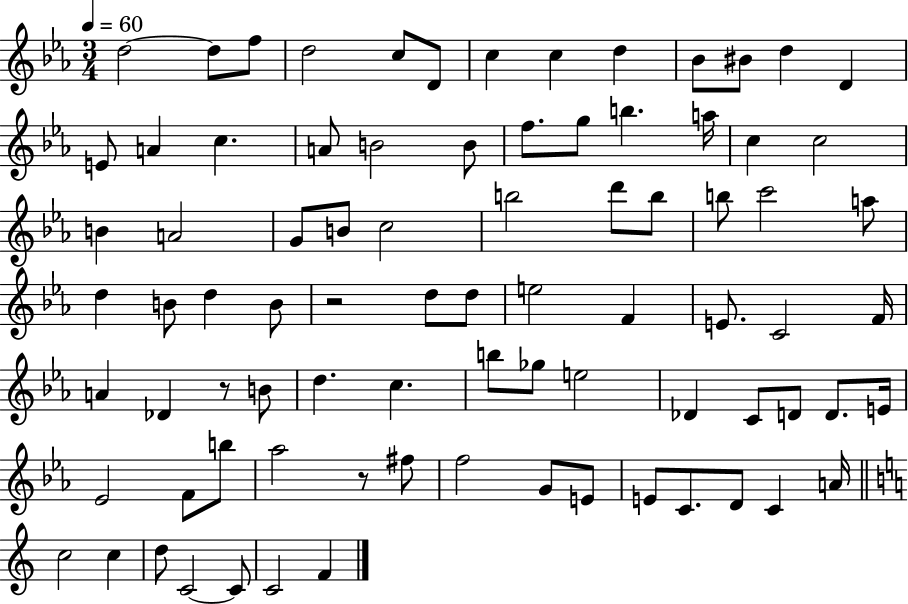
X:1
T:
M:3/4
L:1/8
Q:1/4=60
K:Eb
d4- d f | d4 c D | c2 c2 d2 | B ^B d2 D2 |
=E =A2 c3 | =A =B4 =B | f3/2 g =b3 =a/2 | c2 c4 |
=B2 =A4 | G =B c4 | =b4 d' =b | =b c'4 =a |
d2 =B d2 =B | z4 d d | =e4 F2 | =E3/2 C4 F/2 |
=A2 _D2 z =B | d3 c3 | =b _g =e4 | _D2 C =D =D3/2 =E/2 |
E4 F =b | a4 z ^f | f4 G =E | =E C3/2 D C2 =A/2 ||
K:C
c4 c2 | d C4- C | C4 F2 |]